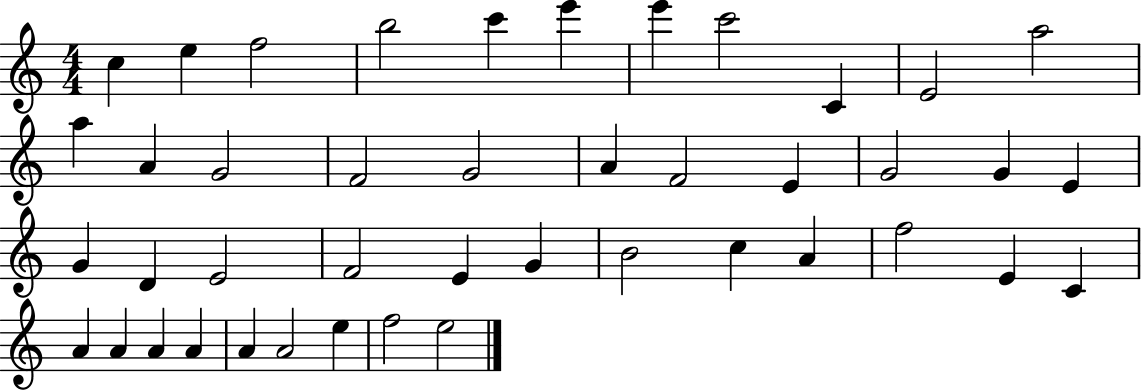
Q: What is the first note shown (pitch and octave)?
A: C5